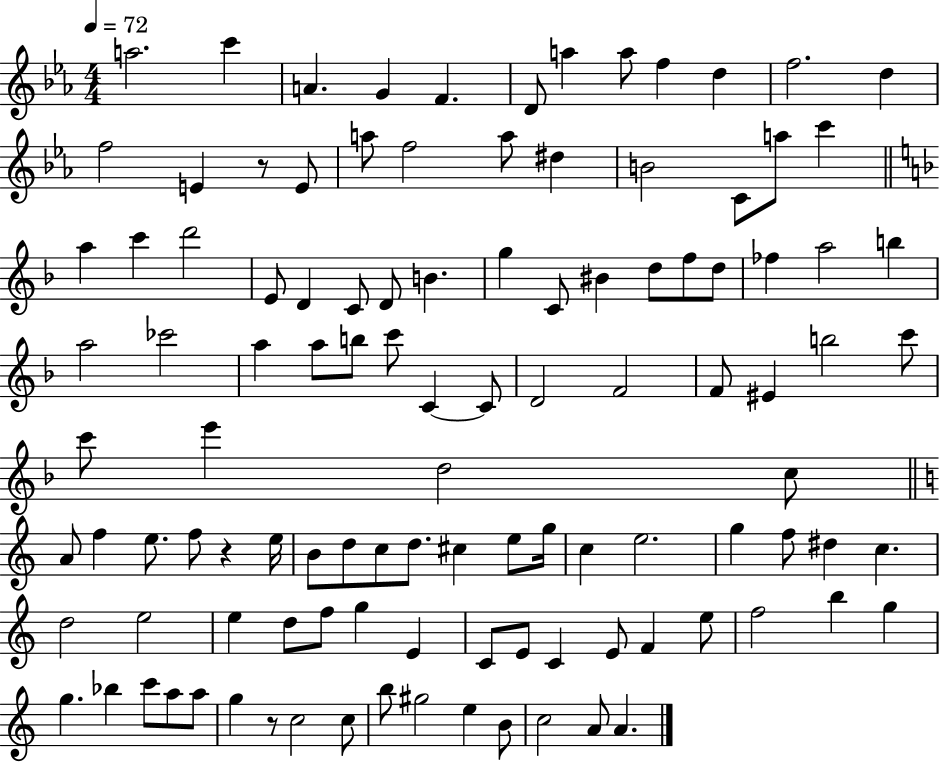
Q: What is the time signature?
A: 4/4